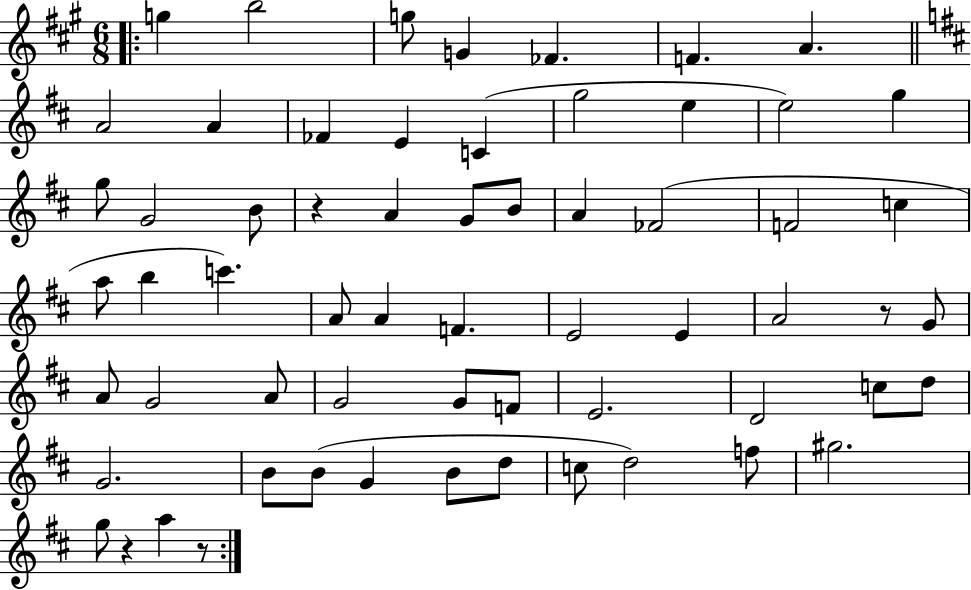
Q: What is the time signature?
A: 6/8